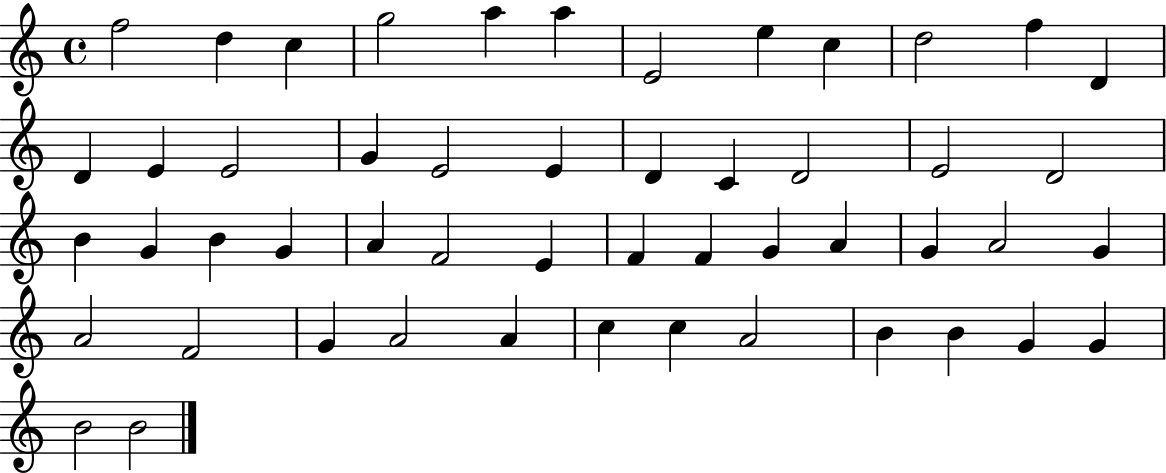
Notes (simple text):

F5/h D5/q C5/q G5/h A5/q A5/q E4/h E5/q C5/q D5/h F5/q D4/q D4/q E4/q E4/h G4/q E4/h E4/q D4/q C4/q D4/h E4/h D4/h B4/q G4/q B4/q G4/q A4/q F4/h E4/q F4/q F4/q G4/q A4/q G4/q A4/h G4/q A4/h F4/h G4/q A4/h A4/q C5/q C5/q A4/h B4/q B4/q G4/q G4/q B4/h B4/h